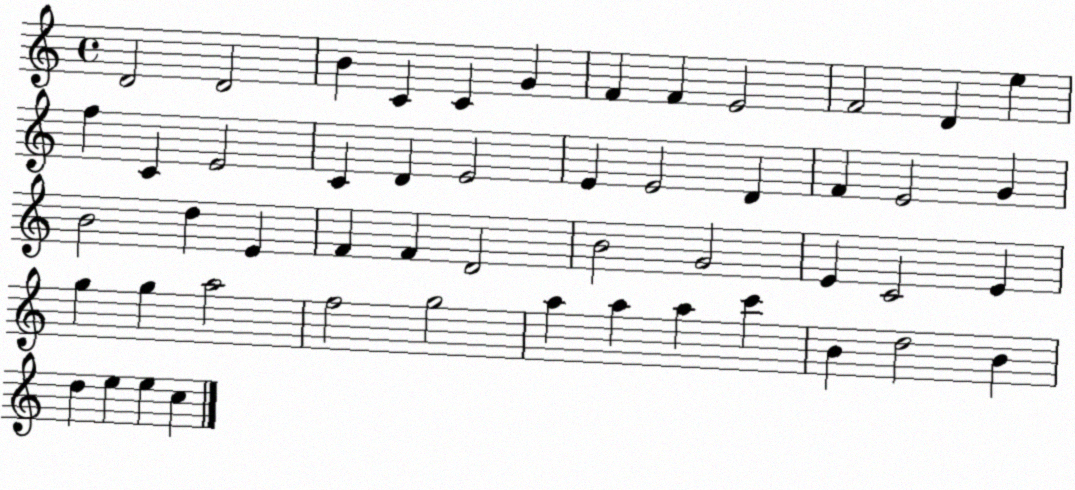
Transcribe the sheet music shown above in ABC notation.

X:1
T:
M:C
L:1/8
K:C
D4 D4 | B2 C2 C2 G2 | F2 F2 E4 | F4 D2 e2 |
f2 C2 E4 | C2 D2 E4 | E2 E4 D2 | F2 E4 G2 |
B4 d2 E2 | F2 F2 D4 | B4 G4 | E2 C4 E2 |
g2 g2 a4 | f4 g4 | a2 a2 a2 c'2 | B2 d4 B2 |
d2 e2 e2 c2 |]